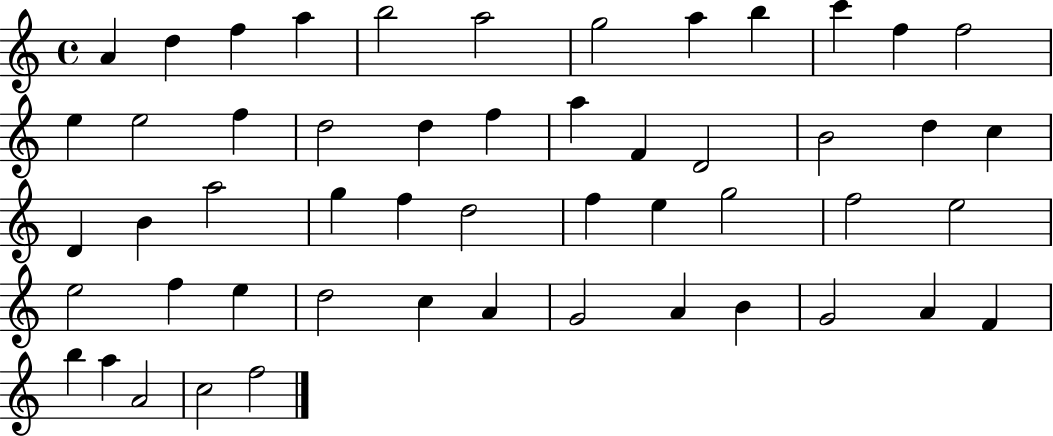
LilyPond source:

{
  \clef treble
  \time 4/4
  \defaultTimeSignature
  \key c \major
  a'4 d''4 f''4 a''4 | b''2 a''2 | g''2 a''4 b''4 | c'''4 f''4 f''2 | \break e''4 e''2 f''4 | d''2 d''4 f''4 | a''4 f'4 d'2 | b'2 d''4 c''4 | \break d'4 b'4 a''2 | g''4 f''4 d''2 | f''4 e''4 g''2 | f''2 e''2 | \break e''2 f''4 e''4 | d''2 c''4 a'4 | g'2 a'4 b'4 | g'2 a'4 f'4 | \break b''4 a''4 a'2 | c''2 f''2 | \bar "|."
}